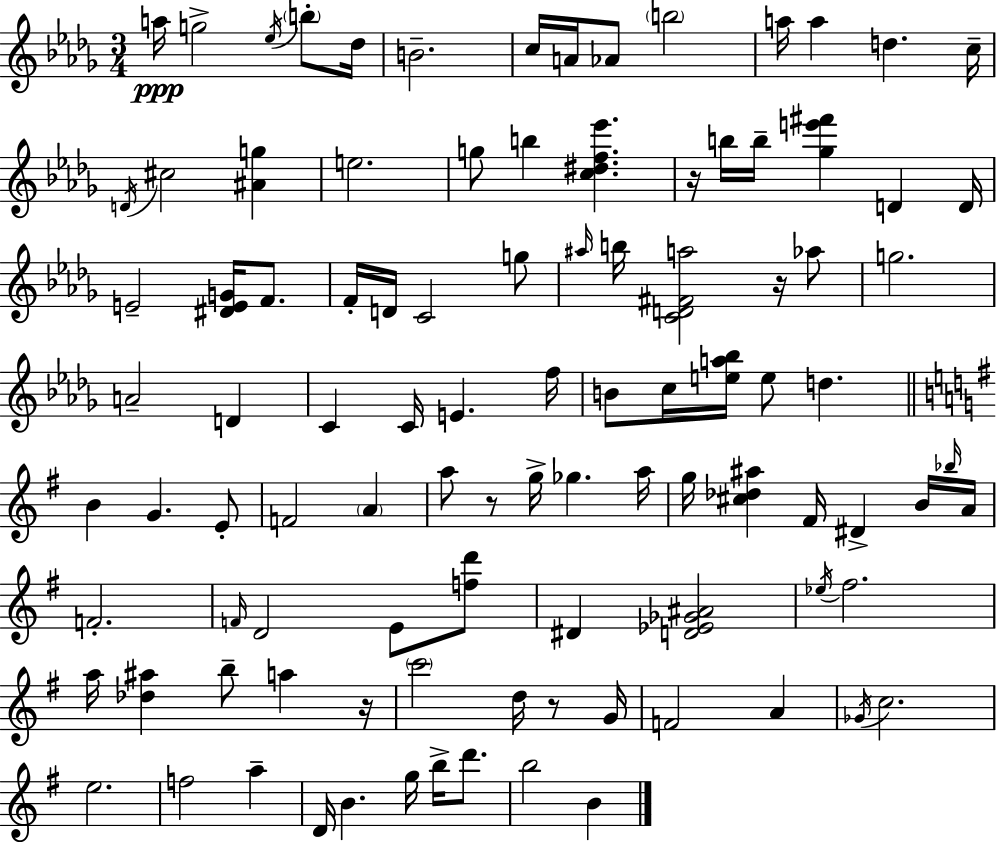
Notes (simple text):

A5/s G5/h {Eb5/s} B5/e Db5/s B4/h. C5/s A4/s Ab4/e B5/h A5/s A5/q D5/q. C5/s {D4/s} C#5/h [A#4,G5]/q E5/h. G5/e B5/q [C5,D#5,F5,Eb6]/q. R/s B5/s B5/s [Gb5,E6,F#6]/q D4/q D4/s E4/h [D#4,E4,G4]/s F4/e. F4/s D4/s C4/h G5/e {A#5/s} B5/s [C4,D4,F#4,A5]/h R/s Ab5/e G5/h. A4/h D4/q C4/q C4/s E4/q. F5/s B4/e C5/s [E5,A5,Bb5]/s E5/e D5/q. B4/q G4/q. E4/e F4/h A4/q A5/e R/e G5/s Gb5/q. A5/s G5/s [C#5,Db5,A#5]/q F#4/s D#4/q B4/s {Bb5/s} A4/s F4/h. {F4/s} D4/h E4/e [F5,D6]/e D#4/q [D4,Eb4,Gb4,A#4]/h {Eb5/s} F#5/h. A5/s [Db5,A#5]/q B5/e A5/q R/s C6/h D5/s R/e G4/s F4/h A4/q {Gb4/s} C5/h. E5/h. F5/h A5/q D4/s B4/q. G5/s B5/s D6/e. B5/h B4/q